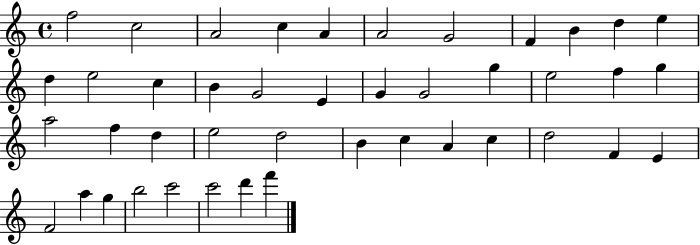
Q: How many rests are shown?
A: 0